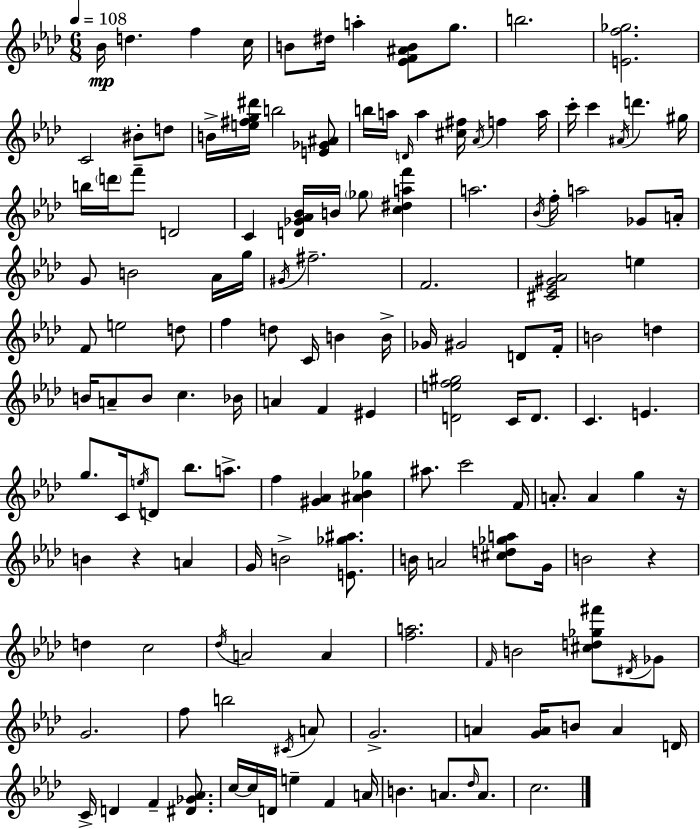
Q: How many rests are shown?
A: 3